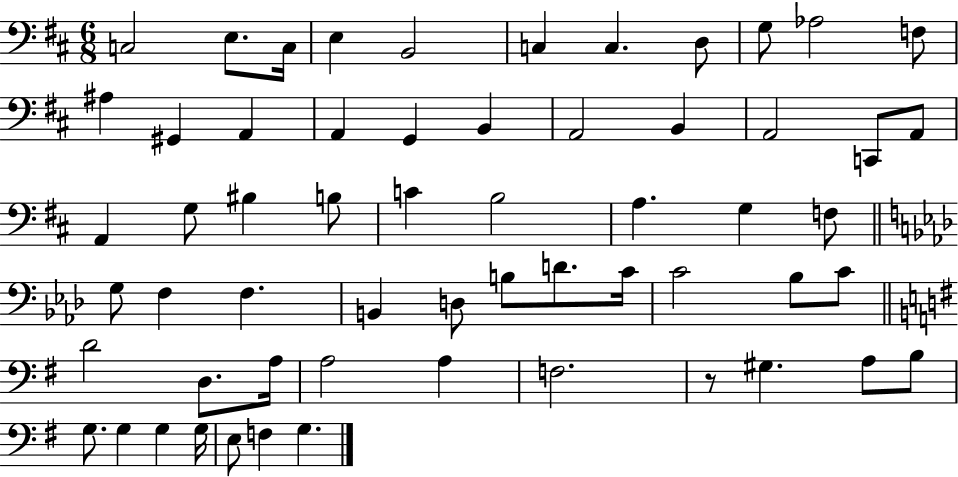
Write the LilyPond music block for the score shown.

{
  \clef bass
  \numericTimeSignature
  \time 6/8
  \key d \major
  c2 e8. c16 | e4 b,2 | c4 c4. d8 | g8 aes2 f8 | \break ais4 gis,4 a,4 | a,4 g,4 b,4 | a,2 b,4 | a,2 c,8 a,8 | \break a,4 g8 bis4 b8 | c'4 b2 | a4. g4 f8 | \bar "||" \break \key aes \major g8 f4 f4. | b,4 d8 b8 d'8. c'16 | c'2 bes8 c'8 | \bar "||" \break \key e \minor d'2 d8. a16 | a2 a4 | f2. | r8 gis4. a8 b8 | \break g8. g4 g4 g16 | e8 f4 g4. | \bar "|."
}